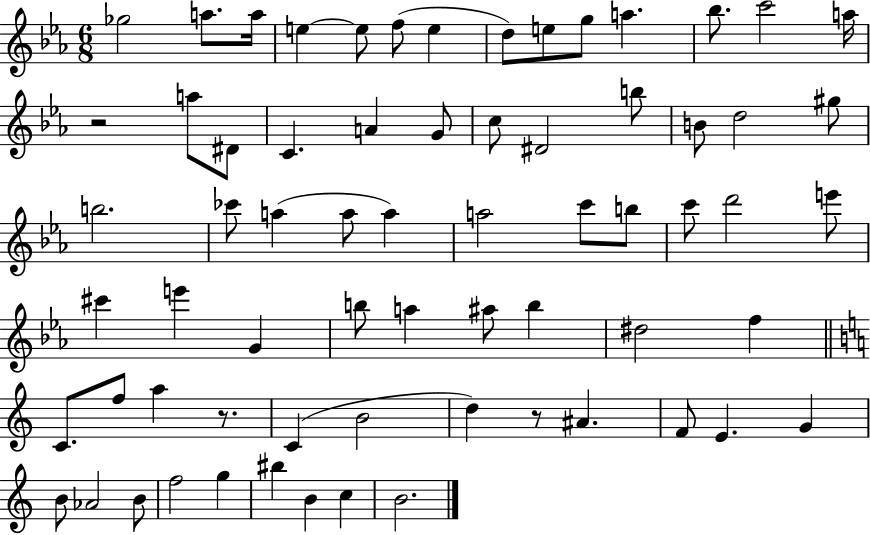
X:1
T:
M:6/8
L:1/8
K:Eb
_g4 =a3/2 =a/2 | =e2- =e (f =e2 | d) =e g =a3 | b3/2 c'4 =a/2 |
z4 =a ^D | C3 =A2 G | c ^D4 =b | =B d4 ^g |
=b6 | _c' (=a2 =a =a2) | =a4 c' =b | c' d'4 =e' |
^c'2 =e'2 G2 | =b =a2 ^a =b2 | ^d4 f2 ||
K:C
C3/2 f a2 z3/2 | (C2 B4 | d2) z ^A3 | F E3 G2 |
B _A4 B | f4 g2 | ^b2 =B2 c2 | B6 |]